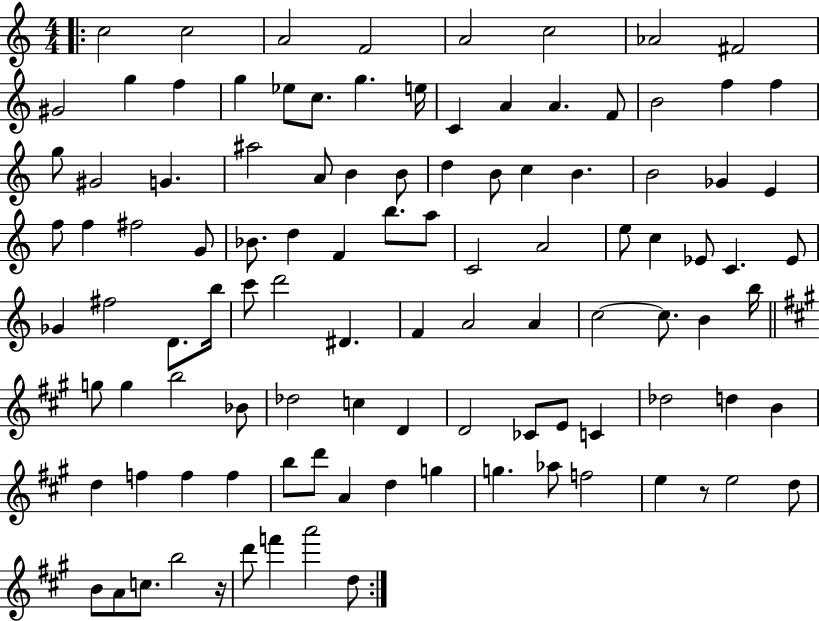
{
  \clef treble
  \numericTimeSignature
  \time 4/4
  \key c \major
  \repeat volta 2 { \bar ".|:" c''2 c''2 | a'2 f'2 | a'2 c''2 | aes'2 fis'2 | \break gis'2 g''4 f''4 | g''4 ees''8 c''8. g''4. e''16 | c'4 a'4 a'4. f'8 | b'2 f''4 f''4 | \break g''8 gis'2 g'4. | ais''2 a'8 b'4 b'8 | d''4 b'8 c''4 b'4. | b'2 ges'4 e'4 | \break f''8 f''4 fis''2 g'8 | bes'8. d''4 f'4 b''8. a''8 | c'2 a'2 | e''8 c''4 ees'8 c'4. ees'8 | \break ges'4 fis''2 d'8. b''16 | c'''8 d'''2 dis'4. | f'4 a'2 a'4 | c''2~ c''8. b'4 b''16 | \break \bar "||" \break \key a \major g''8 g''4 b''2 bes'8 | des''2 c''4 d'4 | d'2 ces'8 e'8 c'4 | des''2 d''4 b'4 | \break d''4 f''4 f''4 f''4 | b''8 d'''8 a'4 d''4 g''4 | g''4. aes''8 f''2 | e''4 r8 e''2 d''8 | \break b'8 a'8 c''8. b''2 r16 | d'''8 f'''4 a'''2 d''8 | }
}